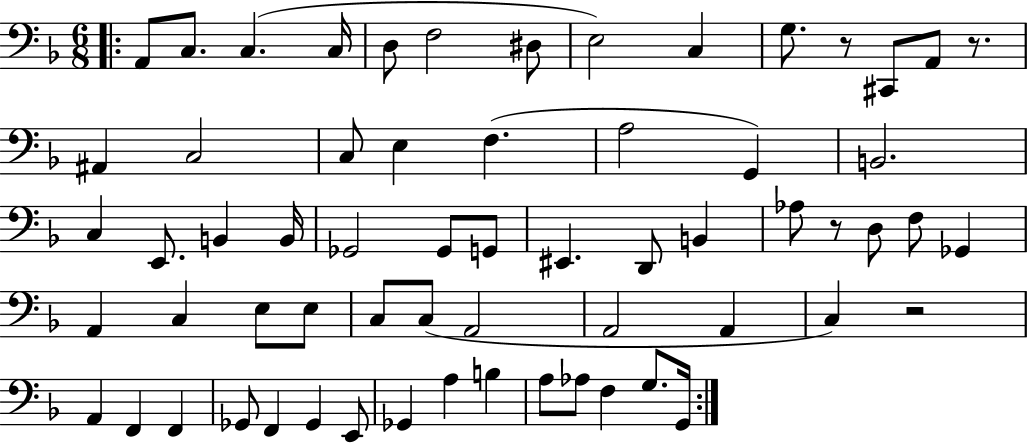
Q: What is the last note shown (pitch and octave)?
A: G2